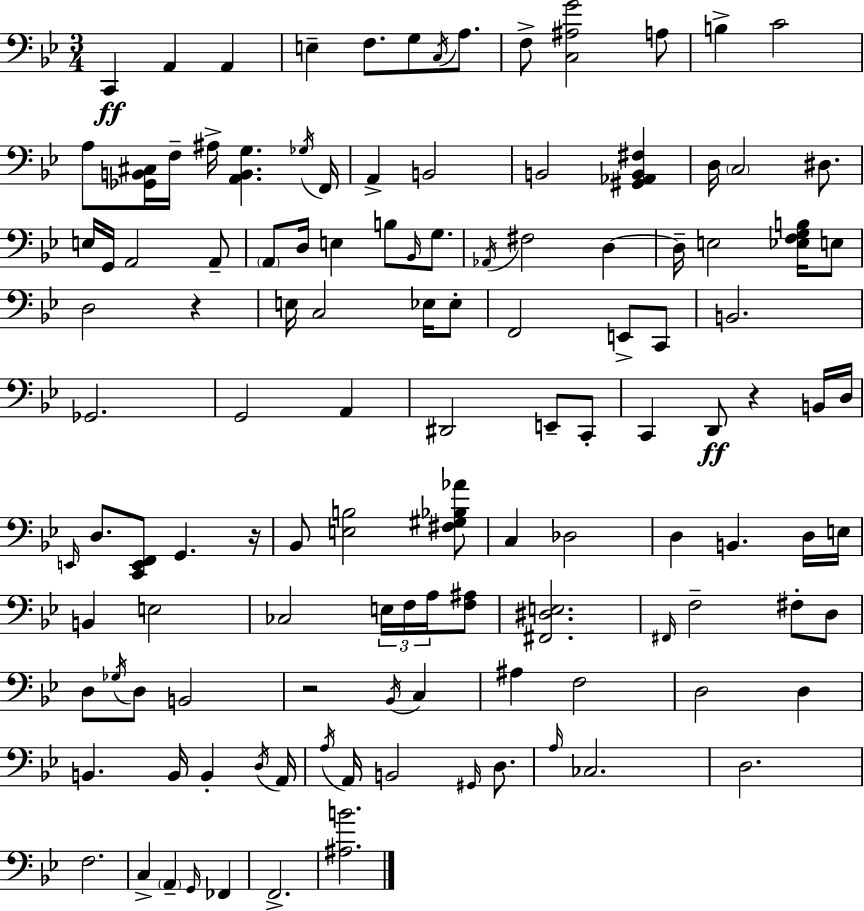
X:1
T:
M:3/4
L:1/8
K:Gm clef=bass
!ff!C,,2 A,,2 A,,2 | !tenuto!=E,2 F,3/2 G, {/C,/2} A,3/2 | !accent!F, [C,^A,G]4 =A, | !accent!=B,2 C4 |
A, [_G,,=B,,^C,]/2 !tenuto!F,/2 !accent!^A,/2 [=A,,=B,,=G,]3 {/_G,/2} F,,/2 | !accent!A,,2 =B,,4 | =B,,4 [^G,,_A,,=B,,^F,]2 | D,/2 C,4 ^D,3/2 |
=E,/2 G,,/2 A,,4 !tenuto!A,, | A,, D,/2 =E,2 =B, {_B,,/2} G,3/2 | {/_A,,/2} ^F,4 D,2- | !tenuto!D,/2 =E,4 [_E,F,G,=B,]/2 =E, |
D,4 z2 | =E,/2 C,4 _E,/2 ._E, | F,,4 !accent!=E,, C,, | =B,,6 |
_G,,6 | G,,4 A,,2 | ^D,,4 !tenuto!=E,, .C,, | C,,2 !ff!D,, z2 =B,,/2 D,/2 |
{=E,,/2} D,3/2 [C,,=E,,F,,] G,,3 z/2 | B,, [=E,=B,]4 [^F,^G,_B,_A] | C,2 _D,4 | D,2 =B,,3 D,/2 =E,/2 |
=B,,2 =E,4 | _C,4 (3=E,/2 F,/2 A,/2 [F,^A,] | [^F,,^D,=E,]6 | {^F,,/2} !tenuto!=F,4 .^F, D, |
D, {/_G,/2} D, =B,,4 | z4 {/B,,/2} C,2 | ^A,2 F,4 | D,4 D,2 |
=B,,3 =B,,/2 .=B,,2 {/D,/2} A,,/2 | {/A,/2} A,,/2 =B,,4 {^G,,/2} D,3/2 | {A,/2} _C,6 | D,6 |
F,6 | !accent!C,2 !tenuto!A,,2 {G,,/2} _F,,2 | !accent!F,,6 | [^A,=B]6 |]